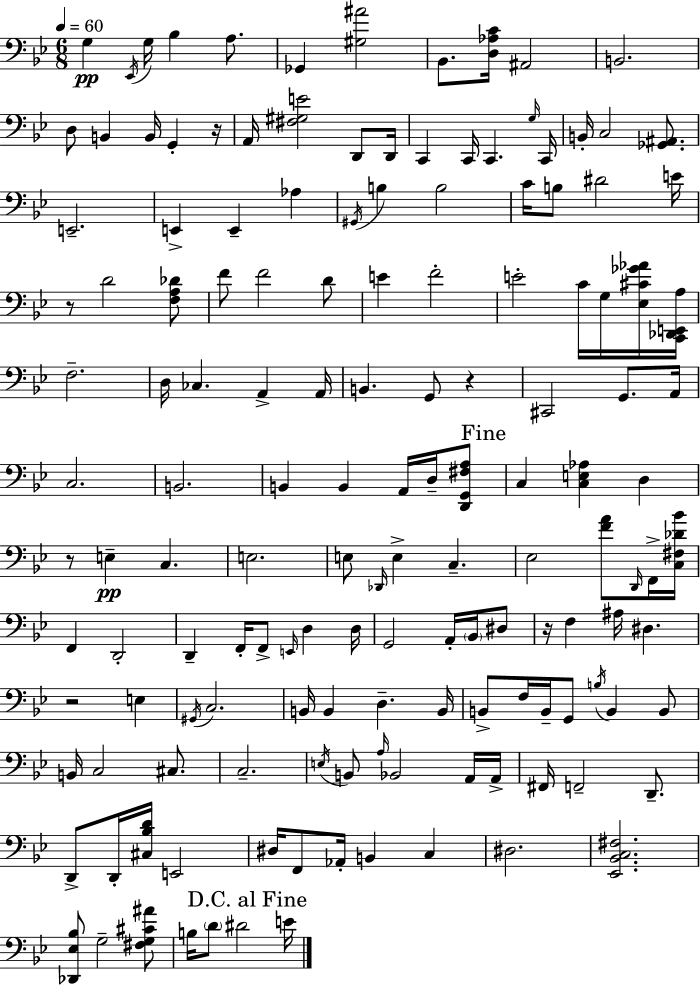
{
  \clef bass
  \numericTimeSignature
  \time 6/8
  \key g \minor
  \tempo 4 = 60
  g4\pp \acciaccatura { ees,16 } g16 bes4 a8. | ges,4 <gis ais'>2 | bes,8. <d aes c'>16 ais,2 | b,2. | \break d8 b,4 b,16 g,4-. r16 | a,16 <fis gis e'>2 d,8 d,16 | c,4 c,16 c,4. \grace { g16 } c,16 | b,16-. c2 <ges, ais,>8. | \break e,2.-- | e,4-> e,4-- aes4 | \acciaccatura { gis,16 } b4 b2 | c'16 b8 dis'2 e'16 | \break r8 d'2 <f a des'>8 | f'8 f'2 d'8 | e'4 f'2-. | e'2-. c'16 g16 <ees cis' ges' aes'>16 <c, des, e, a>16 | \break f2.-- | d16 ces4. a,4-> a,16 | b,4. g,8 r4 | cis,2 g,8. a,16 | \break c2. | b,2. | b,4 b,4 a,16 d16-- <d, g, fis a>8 | \once \override Score.RehearsalMark.break-visibility = #begin-of-line-invisible \once \override Score.RehearsalMark.self-alignment-X = #RIGHT \mark "Fine" c4 <c e aes>4 d4 | \break r8 e4--\pp c4. | e2. | e8 \grace { des,16 } e4-> c4.-- | ees2 <f' a'>8 \grace { d,16 } f,16-> <c fis des' bes'>16 | \break f,4 d,2-. | d,4-- f,16-. f,8-> \grace { e,16 } d4 d16 | g,2 a,16-. \parenthesize bes,16 dis8 | r16 f4 ais16 dis4. | \break r2 e4 | \acciaccatura { gis,16 } c2. | b,16 b,4 d4.-- b,16 | b,8-> f16 b,16-- g,8 \acciaccatura { b16 } b,4 b,8 | \break b,16 c2 cis8. | c2.-- | \acciaccatura { e16 } b,8 \grace { a16 } bes,2 a,16 a,16-> | fis,16 f,2-- d,8.-- | \break d,8-> d,16-. <cis bes d'>16 e,2 | dis16 f,8 aes,16-. b,4 c4 | dis2. | <ees, bes, c fis>2. | \break <des, ees bes>8 g2-- <fis g cis' ais'>8 | b16 \parenthesize d'8 dis'2 e'16 | \once \override Score.RehearsalMark.break-visibility = #begin-of-line-invisible \once \override Score.RehearsalMark.self-alignment-X = #RIGHT \mark "D.C. al Fine" \bar "|."
}